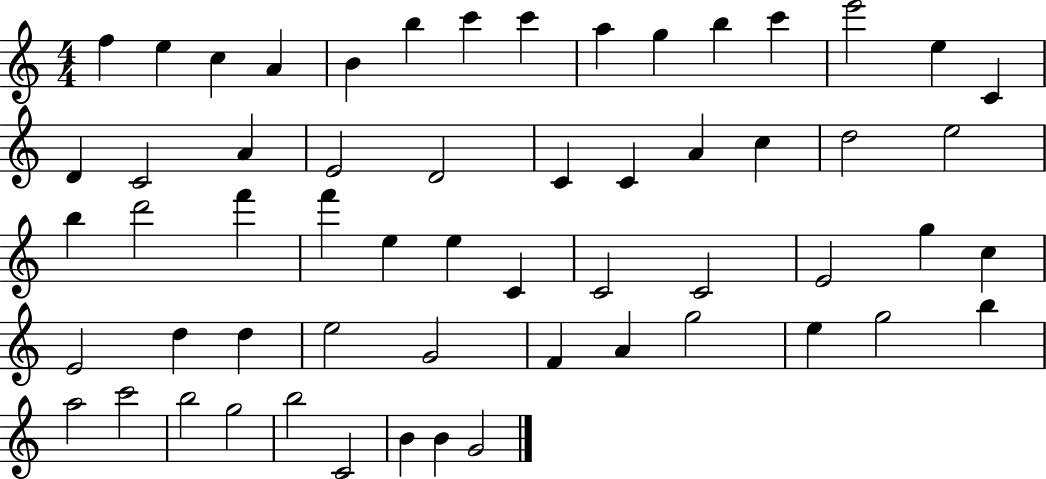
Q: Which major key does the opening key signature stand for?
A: C major